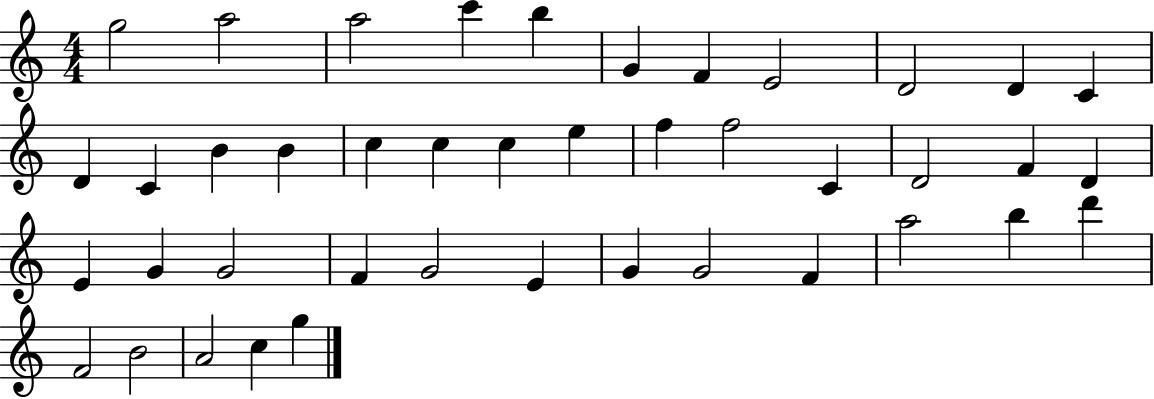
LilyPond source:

{
  \clef treble
  \numericTimeSignature
  \time 4/4
  \key c \major
  g''2 a''2 | a''2 c'''4 b''4 | g'4 f'4 e'2 | d'2 d'4 c'4 | \break d'4 c'4 b'4 b'4 | c''4 c''4 c''4 e''4 | f''4 f''2 c'4 | d'2 f'4 d'4 | \break e'4 g'4 g'2 | f'4 g'2 e'4 | g'4 g'2 f'4 | a''2 b''4 d'''4 | \break f'2 b'2 | a'2 c''4 g''4 | \bar "|."
}